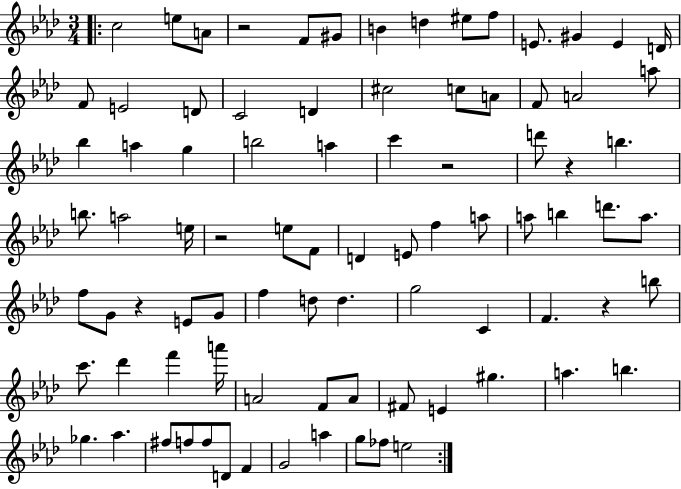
X:1
T:
M:3/4
L:1/8
K:Ab
|: c4 =e =A | z4 F ^G | =B2 =d2 ^e f | =E3/2 ^G2 =E2 =D/2 |
F =E4 =D | C4 =D2 | ^c4 =c =A | F =A4 =a |
b2 =a2 g2 | =b4 =a2 | c'2 z4 | =d' z2 =b3 |
=b3/2 =a4 =e/2 | z4 =e F | =D2 =E f2 =a | =a =b2 =d'3/2 =a3/2 |
f G z2 =E G | f2 =d =d3 | g4 C2 | F3 z2 =b |
c'3/2 d'2 f'2 =a'/2 | =A4 F =A | ^F =E2 ^g3 | =a3 =b3 |
_g3 a3 | ^f =f =f =D =F2 | G4 =a2 | g _f =e4 :|